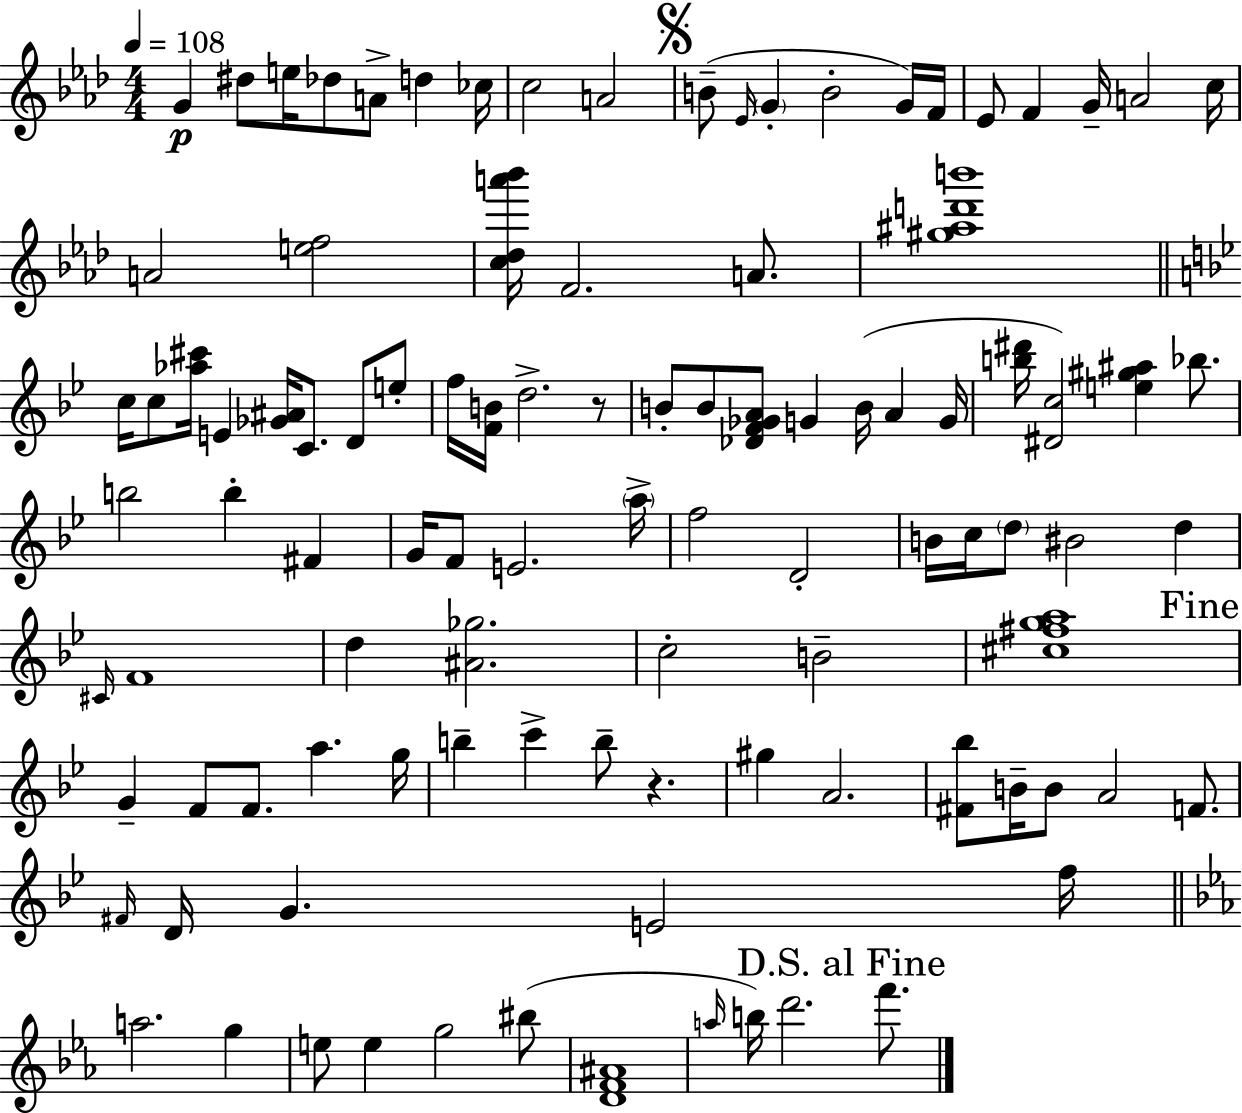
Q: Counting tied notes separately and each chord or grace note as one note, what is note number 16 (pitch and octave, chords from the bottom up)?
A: Eb4